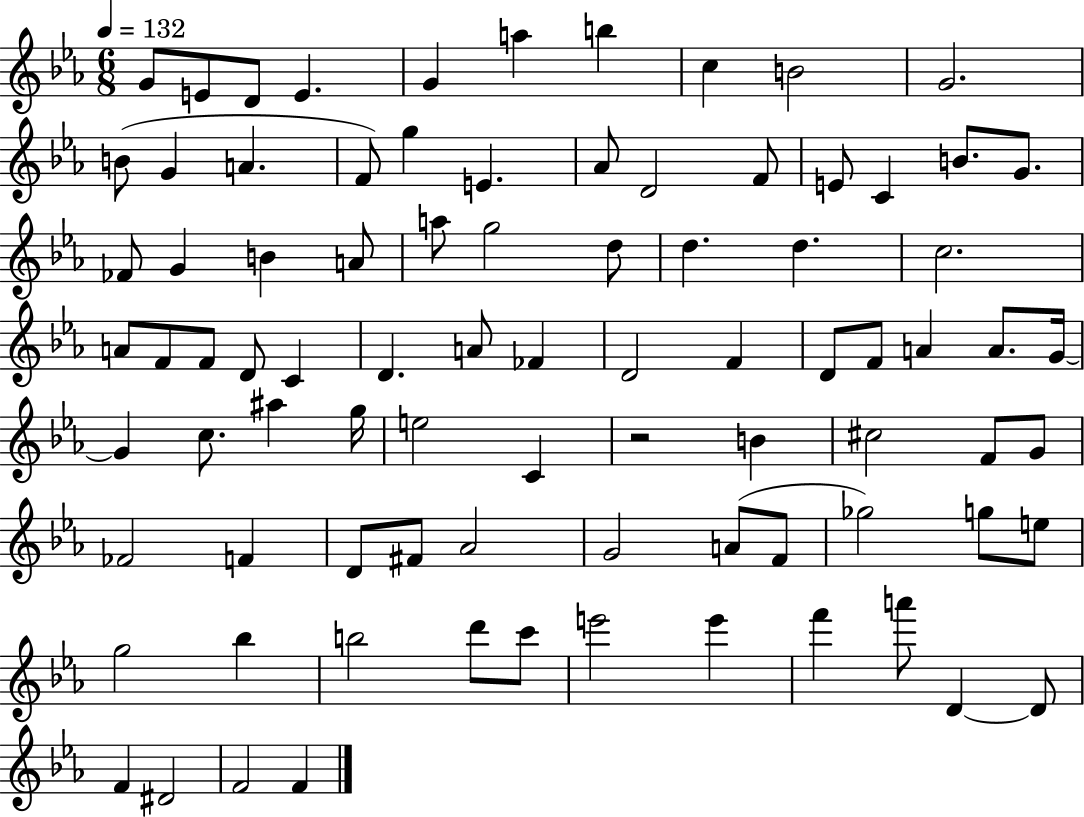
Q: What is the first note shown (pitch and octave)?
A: G4